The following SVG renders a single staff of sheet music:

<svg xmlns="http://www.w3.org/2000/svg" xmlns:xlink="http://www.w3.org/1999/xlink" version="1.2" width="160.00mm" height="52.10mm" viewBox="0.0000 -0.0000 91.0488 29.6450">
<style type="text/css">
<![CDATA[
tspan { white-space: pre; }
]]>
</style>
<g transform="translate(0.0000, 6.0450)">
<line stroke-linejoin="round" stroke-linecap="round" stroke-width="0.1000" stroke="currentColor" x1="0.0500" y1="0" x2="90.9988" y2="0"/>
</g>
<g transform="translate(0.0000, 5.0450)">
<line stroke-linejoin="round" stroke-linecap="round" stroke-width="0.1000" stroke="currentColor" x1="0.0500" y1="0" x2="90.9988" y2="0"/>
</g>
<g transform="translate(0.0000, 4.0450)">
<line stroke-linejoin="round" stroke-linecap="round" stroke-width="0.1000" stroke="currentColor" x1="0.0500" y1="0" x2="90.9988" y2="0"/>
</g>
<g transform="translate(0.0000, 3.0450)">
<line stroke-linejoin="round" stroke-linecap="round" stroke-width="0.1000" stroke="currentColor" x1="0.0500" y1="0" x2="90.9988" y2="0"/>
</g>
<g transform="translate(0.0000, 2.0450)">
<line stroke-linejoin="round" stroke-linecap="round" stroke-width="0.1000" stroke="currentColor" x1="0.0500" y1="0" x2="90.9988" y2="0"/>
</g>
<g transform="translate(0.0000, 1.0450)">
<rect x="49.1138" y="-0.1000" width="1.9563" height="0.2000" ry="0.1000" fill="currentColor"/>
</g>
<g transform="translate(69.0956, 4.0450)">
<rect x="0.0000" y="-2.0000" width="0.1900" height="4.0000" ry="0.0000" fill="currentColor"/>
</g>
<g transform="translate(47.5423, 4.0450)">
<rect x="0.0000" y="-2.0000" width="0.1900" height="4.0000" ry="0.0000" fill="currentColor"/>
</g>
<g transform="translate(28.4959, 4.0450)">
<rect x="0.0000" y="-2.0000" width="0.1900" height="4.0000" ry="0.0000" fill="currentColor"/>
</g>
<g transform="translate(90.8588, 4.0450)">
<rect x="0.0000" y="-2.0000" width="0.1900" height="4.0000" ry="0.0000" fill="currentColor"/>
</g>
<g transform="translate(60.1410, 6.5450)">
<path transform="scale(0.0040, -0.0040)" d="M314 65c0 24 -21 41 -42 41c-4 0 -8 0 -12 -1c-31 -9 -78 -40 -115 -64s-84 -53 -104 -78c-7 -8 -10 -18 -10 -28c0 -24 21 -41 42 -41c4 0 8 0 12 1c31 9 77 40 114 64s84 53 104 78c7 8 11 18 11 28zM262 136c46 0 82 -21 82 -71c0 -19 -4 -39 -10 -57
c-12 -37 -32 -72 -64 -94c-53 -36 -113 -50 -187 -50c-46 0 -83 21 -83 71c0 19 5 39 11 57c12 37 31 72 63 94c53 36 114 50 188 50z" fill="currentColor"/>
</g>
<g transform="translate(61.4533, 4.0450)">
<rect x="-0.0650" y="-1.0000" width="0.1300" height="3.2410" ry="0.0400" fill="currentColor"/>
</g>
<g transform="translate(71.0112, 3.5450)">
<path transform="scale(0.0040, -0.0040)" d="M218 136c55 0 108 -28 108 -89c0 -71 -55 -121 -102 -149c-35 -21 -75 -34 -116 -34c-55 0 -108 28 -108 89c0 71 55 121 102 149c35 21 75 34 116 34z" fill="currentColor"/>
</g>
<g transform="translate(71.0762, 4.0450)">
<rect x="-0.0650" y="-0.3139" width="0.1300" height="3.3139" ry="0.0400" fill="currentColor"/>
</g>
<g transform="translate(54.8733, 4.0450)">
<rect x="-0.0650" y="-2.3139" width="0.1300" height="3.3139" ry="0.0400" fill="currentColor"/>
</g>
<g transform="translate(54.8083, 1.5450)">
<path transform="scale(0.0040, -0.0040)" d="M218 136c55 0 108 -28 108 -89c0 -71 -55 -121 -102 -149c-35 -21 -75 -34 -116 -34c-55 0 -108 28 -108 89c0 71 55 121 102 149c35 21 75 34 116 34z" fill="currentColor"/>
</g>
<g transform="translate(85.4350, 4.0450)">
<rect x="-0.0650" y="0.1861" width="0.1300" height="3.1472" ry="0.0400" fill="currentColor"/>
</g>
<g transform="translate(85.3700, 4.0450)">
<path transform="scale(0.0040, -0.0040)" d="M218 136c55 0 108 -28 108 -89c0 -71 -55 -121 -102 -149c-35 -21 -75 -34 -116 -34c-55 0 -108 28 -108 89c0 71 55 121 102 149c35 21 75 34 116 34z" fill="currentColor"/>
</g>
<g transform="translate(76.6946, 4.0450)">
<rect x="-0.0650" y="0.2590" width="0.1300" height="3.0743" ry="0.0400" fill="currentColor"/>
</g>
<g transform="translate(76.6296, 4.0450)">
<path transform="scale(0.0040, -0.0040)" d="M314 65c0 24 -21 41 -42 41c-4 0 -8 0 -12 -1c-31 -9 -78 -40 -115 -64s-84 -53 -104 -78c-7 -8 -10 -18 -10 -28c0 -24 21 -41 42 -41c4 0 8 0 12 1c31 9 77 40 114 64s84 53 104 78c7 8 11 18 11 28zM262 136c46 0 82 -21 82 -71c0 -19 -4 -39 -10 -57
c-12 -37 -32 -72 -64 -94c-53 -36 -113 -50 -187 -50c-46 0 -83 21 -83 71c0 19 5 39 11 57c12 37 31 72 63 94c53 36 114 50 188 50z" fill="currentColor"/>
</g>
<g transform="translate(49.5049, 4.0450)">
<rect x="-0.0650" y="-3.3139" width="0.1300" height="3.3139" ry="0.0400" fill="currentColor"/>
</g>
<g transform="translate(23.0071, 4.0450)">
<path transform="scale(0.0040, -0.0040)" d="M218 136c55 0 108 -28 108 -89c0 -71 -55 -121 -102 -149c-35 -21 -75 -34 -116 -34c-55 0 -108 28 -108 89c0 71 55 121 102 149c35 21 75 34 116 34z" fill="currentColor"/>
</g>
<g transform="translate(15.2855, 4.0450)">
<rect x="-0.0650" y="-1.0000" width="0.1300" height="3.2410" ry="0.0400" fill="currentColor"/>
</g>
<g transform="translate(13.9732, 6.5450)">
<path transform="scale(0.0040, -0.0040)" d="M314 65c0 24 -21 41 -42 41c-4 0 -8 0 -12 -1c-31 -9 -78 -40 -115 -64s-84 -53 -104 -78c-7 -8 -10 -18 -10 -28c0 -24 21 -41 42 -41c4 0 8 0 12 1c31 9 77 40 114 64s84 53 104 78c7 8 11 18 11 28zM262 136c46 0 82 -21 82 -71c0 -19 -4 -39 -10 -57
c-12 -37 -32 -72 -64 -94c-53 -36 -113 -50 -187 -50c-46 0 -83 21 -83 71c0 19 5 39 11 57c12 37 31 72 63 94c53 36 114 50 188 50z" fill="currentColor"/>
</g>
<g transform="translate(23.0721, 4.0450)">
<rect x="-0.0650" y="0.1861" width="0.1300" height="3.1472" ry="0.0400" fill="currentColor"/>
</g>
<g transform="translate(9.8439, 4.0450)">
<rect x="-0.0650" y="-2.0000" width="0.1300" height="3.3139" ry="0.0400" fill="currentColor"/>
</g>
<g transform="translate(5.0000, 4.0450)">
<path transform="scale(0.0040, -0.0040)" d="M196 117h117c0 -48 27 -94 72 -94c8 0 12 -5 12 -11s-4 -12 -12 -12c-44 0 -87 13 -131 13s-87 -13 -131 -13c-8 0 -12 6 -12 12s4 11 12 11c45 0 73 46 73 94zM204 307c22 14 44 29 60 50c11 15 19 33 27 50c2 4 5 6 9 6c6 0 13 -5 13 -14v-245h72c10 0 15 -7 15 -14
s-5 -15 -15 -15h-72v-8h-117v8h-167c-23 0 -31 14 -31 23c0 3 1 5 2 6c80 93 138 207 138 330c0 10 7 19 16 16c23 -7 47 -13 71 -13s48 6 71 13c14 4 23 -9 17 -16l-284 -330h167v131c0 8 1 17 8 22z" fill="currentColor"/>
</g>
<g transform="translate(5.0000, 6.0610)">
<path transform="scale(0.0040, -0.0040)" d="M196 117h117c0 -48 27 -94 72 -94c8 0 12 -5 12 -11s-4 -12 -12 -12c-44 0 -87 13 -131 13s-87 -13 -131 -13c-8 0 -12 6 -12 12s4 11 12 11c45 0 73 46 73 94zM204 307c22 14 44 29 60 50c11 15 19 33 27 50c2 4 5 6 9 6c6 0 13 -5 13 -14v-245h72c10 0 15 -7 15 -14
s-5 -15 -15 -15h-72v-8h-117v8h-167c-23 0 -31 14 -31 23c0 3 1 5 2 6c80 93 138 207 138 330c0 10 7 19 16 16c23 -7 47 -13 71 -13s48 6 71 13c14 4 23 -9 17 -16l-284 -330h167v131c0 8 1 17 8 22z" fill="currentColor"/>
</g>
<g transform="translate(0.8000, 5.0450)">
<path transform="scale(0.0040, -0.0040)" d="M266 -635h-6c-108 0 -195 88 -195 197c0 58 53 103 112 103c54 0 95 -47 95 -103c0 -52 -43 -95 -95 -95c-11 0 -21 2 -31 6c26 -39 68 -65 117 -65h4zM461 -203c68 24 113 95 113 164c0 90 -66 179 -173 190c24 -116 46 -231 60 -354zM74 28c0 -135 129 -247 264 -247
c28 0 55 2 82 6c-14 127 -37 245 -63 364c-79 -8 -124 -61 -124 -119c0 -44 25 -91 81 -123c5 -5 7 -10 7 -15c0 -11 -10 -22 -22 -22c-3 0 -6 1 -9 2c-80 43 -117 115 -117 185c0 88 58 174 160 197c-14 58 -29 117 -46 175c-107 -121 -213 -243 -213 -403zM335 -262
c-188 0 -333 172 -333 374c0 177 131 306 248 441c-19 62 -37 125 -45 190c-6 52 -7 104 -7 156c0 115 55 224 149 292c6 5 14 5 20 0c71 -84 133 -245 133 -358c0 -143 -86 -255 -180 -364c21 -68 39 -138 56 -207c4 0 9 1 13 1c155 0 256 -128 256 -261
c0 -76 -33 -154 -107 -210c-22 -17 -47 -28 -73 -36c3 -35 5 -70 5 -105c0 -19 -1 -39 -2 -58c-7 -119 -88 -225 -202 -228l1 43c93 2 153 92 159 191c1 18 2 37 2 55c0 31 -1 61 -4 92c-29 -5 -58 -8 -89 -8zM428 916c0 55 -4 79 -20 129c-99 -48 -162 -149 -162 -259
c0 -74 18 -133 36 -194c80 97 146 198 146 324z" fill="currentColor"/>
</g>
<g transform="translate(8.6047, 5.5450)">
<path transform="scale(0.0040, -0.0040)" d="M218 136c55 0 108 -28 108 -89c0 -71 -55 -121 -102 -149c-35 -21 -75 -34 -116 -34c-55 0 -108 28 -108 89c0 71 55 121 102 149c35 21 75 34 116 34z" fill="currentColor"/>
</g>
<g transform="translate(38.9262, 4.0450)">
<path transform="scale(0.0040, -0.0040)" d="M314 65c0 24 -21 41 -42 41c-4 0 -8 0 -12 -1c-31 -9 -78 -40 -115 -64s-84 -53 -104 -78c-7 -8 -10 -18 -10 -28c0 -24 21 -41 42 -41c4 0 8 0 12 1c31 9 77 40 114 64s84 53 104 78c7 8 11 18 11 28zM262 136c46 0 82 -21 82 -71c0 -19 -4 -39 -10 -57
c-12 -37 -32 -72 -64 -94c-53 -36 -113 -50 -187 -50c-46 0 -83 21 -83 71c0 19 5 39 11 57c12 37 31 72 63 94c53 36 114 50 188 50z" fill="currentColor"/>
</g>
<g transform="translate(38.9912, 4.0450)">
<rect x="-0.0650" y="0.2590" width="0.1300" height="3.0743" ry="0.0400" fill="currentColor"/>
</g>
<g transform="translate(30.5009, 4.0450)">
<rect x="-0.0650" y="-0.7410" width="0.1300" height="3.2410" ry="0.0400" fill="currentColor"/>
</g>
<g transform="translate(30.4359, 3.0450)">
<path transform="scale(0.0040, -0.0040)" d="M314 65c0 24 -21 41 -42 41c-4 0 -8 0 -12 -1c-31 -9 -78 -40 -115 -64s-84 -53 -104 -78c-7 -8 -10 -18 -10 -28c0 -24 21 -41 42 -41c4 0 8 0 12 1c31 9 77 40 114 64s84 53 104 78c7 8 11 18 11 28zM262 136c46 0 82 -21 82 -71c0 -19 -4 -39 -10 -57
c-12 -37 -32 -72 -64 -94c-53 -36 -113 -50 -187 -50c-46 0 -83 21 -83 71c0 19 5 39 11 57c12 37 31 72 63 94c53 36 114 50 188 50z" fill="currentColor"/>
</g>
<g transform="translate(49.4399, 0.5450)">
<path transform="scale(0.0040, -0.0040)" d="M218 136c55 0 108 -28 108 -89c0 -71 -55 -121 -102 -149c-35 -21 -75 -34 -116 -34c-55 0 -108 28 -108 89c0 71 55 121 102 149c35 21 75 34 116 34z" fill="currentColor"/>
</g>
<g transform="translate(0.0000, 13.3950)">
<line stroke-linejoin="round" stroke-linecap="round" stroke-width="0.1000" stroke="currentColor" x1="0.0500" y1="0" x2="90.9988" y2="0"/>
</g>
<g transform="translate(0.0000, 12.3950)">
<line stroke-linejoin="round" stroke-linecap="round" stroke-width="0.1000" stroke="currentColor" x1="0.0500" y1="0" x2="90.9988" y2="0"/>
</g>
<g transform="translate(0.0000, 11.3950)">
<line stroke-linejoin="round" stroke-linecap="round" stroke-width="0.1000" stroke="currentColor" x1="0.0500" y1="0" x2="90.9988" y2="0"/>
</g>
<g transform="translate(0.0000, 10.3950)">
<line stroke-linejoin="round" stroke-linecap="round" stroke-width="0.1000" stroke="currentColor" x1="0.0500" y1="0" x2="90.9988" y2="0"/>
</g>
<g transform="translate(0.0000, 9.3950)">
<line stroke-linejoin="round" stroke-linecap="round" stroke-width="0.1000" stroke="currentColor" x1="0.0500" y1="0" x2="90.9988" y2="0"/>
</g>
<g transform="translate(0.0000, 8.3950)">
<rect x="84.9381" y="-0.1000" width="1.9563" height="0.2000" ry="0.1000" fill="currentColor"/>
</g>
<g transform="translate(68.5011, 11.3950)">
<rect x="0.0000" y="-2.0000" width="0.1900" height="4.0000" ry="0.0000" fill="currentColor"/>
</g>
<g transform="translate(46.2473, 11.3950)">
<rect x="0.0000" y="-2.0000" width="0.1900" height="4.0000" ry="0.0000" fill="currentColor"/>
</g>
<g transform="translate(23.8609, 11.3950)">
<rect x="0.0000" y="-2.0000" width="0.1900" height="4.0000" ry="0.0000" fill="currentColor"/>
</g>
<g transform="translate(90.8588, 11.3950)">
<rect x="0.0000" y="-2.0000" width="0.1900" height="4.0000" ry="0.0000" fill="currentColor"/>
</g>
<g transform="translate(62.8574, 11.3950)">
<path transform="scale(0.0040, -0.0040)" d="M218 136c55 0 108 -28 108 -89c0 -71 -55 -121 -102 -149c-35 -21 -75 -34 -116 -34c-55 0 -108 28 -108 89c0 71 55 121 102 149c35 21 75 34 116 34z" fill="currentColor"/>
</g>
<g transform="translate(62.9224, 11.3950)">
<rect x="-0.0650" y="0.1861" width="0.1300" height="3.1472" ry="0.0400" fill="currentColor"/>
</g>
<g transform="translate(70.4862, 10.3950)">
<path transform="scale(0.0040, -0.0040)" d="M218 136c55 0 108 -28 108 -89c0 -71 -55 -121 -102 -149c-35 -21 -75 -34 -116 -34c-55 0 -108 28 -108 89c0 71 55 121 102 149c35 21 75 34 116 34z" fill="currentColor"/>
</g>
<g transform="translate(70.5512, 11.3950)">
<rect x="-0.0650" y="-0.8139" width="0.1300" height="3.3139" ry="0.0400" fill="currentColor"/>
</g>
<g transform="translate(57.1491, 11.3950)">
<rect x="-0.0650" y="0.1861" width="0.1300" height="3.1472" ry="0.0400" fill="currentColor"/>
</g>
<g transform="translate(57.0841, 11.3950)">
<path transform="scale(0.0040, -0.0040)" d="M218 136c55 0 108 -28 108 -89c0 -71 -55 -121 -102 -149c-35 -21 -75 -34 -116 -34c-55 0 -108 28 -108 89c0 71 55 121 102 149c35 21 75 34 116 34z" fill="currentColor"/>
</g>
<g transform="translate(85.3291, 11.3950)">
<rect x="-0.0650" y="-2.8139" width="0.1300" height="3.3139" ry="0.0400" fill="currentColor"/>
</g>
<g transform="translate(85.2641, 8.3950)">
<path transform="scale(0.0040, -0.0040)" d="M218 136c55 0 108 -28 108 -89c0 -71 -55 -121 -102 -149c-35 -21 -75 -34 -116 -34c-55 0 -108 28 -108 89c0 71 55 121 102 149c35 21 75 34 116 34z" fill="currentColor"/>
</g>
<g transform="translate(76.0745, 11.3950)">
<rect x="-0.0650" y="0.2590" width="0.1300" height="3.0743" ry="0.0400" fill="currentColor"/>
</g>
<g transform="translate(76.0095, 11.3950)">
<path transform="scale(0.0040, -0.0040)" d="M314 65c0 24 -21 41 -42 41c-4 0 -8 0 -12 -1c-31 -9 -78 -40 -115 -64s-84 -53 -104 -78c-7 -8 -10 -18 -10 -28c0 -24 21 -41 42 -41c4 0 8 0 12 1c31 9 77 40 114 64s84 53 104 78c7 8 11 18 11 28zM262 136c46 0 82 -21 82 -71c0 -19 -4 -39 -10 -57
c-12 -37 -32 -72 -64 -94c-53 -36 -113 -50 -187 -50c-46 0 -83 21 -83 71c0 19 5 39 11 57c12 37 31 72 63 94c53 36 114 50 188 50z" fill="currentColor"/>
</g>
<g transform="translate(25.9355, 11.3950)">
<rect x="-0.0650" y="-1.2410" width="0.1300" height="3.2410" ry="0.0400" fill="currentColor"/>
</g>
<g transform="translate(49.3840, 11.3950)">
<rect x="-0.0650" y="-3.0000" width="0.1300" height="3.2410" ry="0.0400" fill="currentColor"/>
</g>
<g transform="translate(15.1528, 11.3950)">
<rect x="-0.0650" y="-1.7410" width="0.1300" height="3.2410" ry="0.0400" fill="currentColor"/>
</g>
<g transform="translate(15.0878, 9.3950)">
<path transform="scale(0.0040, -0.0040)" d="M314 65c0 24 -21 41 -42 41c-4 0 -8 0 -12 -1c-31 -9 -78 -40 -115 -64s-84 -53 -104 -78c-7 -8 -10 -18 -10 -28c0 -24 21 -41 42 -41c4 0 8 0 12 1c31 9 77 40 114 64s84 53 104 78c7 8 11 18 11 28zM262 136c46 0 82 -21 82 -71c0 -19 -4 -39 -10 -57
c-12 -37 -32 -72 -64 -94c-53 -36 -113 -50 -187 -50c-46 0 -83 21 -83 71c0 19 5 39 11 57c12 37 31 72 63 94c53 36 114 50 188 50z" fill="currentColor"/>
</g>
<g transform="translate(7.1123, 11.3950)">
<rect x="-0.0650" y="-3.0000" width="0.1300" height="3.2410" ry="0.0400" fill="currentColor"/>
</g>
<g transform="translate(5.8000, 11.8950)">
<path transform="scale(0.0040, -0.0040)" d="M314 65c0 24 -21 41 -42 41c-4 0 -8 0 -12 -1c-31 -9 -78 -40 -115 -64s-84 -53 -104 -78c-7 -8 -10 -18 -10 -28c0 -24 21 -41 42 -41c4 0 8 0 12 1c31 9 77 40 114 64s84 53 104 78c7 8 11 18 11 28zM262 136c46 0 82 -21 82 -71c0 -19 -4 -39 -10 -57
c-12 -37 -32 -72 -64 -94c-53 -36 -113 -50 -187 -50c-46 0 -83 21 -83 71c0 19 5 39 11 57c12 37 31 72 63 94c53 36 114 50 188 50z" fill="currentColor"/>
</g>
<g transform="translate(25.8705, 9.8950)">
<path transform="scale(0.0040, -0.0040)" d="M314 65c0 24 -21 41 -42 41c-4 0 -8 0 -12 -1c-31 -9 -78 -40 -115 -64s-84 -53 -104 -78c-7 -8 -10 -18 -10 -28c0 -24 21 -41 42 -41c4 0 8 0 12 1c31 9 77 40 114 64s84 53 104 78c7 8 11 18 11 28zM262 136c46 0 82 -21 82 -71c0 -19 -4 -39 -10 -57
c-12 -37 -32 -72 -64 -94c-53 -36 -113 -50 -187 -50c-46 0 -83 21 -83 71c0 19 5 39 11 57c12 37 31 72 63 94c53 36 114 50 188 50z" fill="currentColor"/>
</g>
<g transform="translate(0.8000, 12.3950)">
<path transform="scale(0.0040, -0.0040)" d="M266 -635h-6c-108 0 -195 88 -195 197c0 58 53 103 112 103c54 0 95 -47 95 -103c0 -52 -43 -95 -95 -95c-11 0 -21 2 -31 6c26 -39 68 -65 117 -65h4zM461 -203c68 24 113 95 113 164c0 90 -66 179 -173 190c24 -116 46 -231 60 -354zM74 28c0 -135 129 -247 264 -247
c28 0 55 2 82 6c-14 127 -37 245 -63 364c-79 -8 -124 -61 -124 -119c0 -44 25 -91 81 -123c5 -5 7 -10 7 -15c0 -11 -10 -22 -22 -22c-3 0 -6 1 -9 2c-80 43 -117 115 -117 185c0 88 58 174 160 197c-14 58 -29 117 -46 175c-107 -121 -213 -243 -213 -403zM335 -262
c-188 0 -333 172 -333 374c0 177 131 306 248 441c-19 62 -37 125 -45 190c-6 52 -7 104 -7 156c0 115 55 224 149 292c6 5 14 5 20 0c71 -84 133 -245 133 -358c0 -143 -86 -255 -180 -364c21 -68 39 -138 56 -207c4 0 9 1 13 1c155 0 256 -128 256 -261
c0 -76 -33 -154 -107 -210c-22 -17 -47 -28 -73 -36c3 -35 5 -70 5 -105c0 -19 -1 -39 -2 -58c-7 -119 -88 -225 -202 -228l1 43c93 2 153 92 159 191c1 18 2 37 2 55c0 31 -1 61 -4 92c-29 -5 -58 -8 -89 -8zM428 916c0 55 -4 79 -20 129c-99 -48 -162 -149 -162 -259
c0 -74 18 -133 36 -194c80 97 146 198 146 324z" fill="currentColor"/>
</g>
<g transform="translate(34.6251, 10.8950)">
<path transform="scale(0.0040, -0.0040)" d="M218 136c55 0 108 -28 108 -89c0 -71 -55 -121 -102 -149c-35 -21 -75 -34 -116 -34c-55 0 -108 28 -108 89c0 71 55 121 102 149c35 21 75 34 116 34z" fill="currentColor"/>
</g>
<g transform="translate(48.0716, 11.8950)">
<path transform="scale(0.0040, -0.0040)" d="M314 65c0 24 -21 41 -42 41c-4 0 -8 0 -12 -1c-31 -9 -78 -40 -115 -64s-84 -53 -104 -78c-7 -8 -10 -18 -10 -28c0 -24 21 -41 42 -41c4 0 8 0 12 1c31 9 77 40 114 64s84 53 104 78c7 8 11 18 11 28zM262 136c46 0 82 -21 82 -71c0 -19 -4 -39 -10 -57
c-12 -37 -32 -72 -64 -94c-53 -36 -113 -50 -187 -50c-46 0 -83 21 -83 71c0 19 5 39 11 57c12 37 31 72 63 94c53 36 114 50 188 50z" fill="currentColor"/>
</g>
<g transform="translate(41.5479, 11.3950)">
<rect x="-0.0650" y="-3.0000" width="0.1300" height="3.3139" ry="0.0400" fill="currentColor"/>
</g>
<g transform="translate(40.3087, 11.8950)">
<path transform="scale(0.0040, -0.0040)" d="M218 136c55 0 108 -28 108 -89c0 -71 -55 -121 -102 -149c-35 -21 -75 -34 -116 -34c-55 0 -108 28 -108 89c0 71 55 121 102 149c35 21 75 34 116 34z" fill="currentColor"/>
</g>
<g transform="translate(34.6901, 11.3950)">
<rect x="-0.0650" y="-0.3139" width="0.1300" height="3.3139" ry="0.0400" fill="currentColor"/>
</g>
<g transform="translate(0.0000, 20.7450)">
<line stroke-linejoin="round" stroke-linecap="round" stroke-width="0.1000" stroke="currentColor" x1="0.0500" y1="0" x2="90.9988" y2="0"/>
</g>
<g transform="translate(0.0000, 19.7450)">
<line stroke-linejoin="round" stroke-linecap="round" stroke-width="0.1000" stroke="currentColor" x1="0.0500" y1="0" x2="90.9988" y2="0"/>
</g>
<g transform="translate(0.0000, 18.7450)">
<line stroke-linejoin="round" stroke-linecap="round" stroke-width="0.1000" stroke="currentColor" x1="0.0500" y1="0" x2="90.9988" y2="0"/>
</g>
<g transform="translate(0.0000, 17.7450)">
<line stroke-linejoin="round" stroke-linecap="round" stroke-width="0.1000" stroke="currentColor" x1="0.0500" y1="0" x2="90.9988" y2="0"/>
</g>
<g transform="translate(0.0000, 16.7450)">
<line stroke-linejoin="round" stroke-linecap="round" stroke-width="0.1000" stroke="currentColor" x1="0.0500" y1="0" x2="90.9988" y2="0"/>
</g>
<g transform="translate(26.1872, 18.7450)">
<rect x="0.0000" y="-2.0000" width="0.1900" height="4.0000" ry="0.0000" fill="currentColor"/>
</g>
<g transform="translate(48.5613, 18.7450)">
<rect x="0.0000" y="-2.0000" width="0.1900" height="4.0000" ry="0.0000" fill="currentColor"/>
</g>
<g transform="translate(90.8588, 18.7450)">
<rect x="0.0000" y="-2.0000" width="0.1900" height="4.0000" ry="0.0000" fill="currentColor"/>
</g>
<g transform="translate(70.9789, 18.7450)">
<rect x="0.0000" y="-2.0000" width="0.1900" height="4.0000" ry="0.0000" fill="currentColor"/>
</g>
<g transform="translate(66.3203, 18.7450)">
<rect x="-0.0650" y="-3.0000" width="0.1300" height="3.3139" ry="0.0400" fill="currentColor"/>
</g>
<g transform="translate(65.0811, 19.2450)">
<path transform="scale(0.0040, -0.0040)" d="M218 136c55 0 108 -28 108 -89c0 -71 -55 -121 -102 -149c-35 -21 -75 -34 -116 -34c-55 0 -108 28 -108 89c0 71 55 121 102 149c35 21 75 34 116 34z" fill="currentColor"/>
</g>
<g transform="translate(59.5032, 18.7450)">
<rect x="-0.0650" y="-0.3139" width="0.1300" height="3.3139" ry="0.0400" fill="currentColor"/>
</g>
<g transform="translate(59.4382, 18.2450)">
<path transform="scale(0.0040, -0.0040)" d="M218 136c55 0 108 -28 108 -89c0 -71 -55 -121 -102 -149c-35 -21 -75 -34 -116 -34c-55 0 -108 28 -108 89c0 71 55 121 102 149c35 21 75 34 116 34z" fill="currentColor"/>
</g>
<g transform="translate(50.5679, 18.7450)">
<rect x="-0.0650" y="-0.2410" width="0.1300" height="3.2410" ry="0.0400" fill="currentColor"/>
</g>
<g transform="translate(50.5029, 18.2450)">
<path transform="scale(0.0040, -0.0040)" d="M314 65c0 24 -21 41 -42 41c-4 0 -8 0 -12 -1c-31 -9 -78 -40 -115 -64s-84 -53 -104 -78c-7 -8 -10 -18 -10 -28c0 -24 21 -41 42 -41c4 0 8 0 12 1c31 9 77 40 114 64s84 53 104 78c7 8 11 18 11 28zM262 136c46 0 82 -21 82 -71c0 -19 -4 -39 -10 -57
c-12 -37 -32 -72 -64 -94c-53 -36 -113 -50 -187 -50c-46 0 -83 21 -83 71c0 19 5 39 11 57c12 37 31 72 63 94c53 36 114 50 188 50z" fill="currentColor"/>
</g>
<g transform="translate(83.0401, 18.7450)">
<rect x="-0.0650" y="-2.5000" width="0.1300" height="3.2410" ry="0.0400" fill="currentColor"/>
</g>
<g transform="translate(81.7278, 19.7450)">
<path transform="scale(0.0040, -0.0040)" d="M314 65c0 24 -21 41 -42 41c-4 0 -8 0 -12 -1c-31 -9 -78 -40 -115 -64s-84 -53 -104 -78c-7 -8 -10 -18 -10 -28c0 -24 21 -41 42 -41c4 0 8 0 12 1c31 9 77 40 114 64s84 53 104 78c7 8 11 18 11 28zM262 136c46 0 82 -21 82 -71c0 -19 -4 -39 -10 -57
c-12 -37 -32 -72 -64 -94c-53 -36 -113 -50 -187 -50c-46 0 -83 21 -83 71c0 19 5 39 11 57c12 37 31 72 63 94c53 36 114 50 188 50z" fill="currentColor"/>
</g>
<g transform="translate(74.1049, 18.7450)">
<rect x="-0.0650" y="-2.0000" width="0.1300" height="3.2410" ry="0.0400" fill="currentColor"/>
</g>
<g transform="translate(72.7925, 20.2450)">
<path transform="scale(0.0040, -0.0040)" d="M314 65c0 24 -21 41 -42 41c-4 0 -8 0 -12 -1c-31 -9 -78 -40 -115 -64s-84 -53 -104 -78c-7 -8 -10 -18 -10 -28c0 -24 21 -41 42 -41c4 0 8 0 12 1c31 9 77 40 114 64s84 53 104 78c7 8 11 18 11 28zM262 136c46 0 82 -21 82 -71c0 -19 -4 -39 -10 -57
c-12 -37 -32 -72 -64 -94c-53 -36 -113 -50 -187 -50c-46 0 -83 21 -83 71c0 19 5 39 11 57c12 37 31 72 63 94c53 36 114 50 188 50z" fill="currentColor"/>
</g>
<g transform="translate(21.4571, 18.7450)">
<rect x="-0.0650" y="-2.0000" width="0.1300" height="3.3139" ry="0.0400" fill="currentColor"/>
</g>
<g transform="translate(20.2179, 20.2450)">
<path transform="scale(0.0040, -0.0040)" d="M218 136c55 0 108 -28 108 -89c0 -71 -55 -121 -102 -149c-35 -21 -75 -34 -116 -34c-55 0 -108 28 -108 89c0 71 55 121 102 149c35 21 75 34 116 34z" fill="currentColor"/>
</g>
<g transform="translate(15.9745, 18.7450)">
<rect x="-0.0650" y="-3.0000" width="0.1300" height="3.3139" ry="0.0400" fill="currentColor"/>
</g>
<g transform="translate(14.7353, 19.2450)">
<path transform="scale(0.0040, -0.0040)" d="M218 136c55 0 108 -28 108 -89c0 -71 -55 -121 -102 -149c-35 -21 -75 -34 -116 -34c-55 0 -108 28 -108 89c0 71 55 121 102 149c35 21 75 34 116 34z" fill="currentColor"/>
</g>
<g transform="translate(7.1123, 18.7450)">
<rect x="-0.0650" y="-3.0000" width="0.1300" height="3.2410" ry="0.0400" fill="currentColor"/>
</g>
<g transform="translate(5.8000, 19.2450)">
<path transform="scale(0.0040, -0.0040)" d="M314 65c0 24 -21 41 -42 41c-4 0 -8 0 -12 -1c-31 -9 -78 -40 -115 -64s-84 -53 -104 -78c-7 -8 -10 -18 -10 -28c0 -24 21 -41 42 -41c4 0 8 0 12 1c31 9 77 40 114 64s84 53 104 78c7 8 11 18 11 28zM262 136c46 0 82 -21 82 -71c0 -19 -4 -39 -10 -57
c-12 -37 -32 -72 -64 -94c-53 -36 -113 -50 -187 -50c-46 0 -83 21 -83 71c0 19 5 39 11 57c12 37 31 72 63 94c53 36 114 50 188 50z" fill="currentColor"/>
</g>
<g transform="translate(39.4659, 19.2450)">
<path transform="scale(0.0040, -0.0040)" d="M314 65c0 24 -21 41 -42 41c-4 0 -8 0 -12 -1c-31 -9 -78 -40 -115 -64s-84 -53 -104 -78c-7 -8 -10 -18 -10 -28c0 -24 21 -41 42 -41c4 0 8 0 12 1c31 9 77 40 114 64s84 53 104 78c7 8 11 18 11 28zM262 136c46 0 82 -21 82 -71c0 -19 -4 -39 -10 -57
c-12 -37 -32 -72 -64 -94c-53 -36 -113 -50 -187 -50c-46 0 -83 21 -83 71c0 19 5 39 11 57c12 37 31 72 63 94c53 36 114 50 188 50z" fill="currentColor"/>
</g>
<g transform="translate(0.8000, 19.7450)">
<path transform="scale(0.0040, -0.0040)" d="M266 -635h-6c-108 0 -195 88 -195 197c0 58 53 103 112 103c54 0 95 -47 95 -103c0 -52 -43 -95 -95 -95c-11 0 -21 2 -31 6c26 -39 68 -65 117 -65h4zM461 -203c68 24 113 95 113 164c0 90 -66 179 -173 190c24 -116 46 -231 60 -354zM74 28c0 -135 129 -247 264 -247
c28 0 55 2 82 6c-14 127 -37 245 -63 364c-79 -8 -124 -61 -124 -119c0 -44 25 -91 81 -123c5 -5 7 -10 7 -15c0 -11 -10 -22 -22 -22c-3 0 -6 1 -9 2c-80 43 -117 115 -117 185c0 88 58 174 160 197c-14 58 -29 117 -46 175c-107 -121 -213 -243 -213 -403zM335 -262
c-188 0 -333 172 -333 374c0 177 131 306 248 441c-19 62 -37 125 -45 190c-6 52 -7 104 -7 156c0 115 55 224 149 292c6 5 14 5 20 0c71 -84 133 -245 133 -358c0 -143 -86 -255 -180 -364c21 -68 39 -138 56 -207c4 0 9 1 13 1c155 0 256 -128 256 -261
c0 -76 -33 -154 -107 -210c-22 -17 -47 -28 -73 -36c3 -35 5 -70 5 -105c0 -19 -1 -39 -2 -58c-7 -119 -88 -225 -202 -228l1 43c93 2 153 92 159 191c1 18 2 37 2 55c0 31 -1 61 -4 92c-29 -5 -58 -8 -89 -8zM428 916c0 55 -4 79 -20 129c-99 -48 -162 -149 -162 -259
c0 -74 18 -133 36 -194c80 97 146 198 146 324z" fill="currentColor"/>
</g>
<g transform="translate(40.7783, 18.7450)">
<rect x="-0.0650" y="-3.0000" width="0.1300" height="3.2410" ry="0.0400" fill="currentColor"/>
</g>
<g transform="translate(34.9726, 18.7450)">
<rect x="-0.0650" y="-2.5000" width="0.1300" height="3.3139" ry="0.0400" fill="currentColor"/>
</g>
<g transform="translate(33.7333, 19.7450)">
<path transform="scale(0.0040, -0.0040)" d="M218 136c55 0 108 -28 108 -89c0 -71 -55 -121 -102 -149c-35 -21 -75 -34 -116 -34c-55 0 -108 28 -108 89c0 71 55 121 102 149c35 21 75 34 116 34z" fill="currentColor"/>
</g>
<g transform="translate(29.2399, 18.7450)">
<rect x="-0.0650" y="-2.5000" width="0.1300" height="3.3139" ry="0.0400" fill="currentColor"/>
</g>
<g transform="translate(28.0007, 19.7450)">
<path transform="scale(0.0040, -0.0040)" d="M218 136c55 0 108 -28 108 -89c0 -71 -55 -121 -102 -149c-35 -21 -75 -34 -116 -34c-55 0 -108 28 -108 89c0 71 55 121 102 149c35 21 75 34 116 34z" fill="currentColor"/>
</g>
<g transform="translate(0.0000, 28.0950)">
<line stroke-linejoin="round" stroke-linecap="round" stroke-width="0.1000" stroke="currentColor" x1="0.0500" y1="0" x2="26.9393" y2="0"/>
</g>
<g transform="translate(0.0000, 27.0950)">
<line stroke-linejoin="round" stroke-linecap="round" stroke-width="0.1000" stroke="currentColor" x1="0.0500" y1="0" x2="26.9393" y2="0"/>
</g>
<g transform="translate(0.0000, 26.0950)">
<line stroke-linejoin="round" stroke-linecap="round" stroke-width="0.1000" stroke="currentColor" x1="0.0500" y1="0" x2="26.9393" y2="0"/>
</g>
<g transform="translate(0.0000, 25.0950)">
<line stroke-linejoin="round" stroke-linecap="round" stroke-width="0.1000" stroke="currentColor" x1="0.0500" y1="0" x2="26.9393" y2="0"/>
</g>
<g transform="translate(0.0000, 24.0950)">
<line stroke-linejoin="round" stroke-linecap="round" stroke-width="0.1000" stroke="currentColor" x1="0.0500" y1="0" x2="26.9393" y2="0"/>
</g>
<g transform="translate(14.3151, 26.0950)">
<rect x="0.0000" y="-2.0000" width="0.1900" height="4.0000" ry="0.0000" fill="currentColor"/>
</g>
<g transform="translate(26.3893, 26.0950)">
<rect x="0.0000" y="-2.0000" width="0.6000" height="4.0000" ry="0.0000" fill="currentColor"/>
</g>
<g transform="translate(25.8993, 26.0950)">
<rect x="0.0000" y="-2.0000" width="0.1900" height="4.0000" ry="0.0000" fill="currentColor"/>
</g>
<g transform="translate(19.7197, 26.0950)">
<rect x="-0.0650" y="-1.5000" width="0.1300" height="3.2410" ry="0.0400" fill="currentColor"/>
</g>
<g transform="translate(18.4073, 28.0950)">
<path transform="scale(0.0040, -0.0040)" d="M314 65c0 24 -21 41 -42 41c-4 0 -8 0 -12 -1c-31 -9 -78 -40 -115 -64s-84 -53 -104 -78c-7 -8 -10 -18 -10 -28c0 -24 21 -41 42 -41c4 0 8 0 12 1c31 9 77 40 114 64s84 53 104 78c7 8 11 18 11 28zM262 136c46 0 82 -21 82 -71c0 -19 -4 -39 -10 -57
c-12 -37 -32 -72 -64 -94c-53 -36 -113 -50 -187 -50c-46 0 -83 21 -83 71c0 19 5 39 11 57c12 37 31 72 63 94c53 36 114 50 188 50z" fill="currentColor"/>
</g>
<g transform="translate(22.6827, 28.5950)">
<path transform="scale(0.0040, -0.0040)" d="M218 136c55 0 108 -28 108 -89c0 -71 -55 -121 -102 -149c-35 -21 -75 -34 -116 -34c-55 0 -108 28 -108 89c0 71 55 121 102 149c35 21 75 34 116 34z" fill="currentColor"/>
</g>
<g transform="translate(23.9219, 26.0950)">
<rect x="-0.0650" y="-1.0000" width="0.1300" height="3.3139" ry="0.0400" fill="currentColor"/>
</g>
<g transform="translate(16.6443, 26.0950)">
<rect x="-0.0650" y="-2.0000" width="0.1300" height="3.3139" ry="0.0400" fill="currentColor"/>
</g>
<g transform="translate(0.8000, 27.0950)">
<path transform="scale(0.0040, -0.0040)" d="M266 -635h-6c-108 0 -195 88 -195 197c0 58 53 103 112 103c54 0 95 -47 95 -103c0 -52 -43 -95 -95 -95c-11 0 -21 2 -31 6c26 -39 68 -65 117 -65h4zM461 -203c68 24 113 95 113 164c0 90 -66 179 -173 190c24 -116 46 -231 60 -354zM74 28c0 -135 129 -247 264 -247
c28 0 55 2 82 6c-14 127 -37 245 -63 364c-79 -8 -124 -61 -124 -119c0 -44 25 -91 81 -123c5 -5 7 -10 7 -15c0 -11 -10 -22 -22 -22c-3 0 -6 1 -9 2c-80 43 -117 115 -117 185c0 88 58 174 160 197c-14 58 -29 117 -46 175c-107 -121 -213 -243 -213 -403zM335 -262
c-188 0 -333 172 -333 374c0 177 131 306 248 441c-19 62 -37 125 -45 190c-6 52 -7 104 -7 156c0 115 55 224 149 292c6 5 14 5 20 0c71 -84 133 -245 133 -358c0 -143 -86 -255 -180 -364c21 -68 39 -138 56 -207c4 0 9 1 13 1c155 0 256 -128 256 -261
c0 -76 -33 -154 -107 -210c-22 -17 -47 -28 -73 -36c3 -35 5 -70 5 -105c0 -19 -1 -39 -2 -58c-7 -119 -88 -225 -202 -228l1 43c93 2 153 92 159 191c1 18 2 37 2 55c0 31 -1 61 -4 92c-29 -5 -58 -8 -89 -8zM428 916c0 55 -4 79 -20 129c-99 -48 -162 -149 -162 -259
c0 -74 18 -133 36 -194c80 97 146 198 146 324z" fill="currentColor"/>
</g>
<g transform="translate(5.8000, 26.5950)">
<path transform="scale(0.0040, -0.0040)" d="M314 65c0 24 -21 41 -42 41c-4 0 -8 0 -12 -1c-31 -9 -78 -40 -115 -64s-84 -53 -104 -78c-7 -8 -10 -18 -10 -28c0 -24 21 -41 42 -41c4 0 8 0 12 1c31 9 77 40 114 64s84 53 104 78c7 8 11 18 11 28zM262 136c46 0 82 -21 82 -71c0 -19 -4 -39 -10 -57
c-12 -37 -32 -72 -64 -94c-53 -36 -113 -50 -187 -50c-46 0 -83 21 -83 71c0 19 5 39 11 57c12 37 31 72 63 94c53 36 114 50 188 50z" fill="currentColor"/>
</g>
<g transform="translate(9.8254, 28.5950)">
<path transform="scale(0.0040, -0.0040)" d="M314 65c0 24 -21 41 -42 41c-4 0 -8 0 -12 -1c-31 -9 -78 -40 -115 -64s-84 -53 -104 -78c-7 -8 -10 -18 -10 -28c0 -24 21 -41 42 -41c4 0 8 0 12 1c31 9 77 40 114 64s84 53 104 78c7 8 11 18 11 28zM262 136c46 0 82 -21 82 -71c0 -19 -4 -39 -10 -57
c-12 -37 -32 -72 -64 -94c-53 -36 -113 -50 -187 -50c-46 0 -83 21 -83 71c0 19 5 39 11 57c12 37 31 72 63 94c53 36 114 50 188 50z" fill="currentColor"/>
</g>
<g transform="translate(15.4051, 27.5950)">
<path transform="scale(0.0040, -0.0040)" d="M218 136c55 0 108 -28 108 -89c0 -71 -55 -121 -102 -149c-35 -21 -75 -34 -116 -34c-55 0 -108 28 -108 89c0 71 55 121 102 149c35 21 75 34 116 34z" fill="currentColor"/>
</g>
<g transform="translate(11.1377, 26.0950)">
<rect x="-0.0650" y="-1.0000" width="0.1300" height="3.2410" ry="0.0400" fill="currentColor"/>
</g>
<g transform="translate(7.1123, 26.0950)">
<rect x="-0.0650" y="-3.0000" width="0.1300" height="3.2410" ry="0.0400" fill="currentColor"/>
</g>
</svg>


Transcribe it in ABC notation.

X:1
T:
M:4/4
L:1/8
K:C
F2 D4 B2 | d4 B4 | b2 g2 D4 | c2 B4 B2 |
A4 f4 | e4 c2 A2 | A4 B2 B2 | d2 B4 a2 |
A4 A2 F2 | G2 G2 A4 | c4 c2 A2 | F4 G4 |
A4 D4 | F2 E4 D2 |]